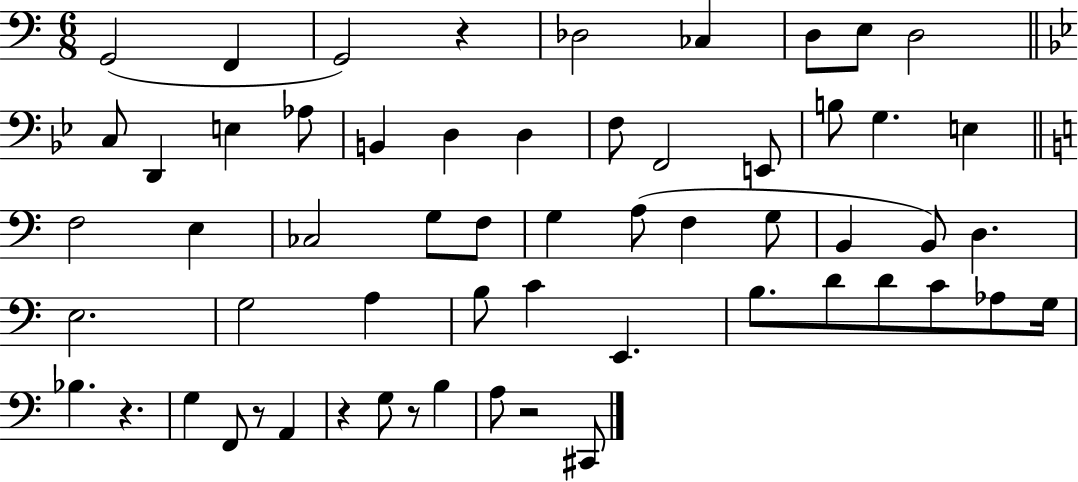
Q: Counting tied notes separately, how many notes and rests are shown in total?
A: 59